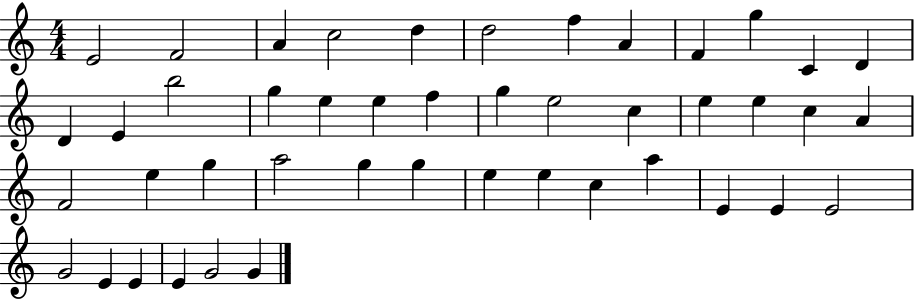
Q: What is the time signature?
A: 4/4